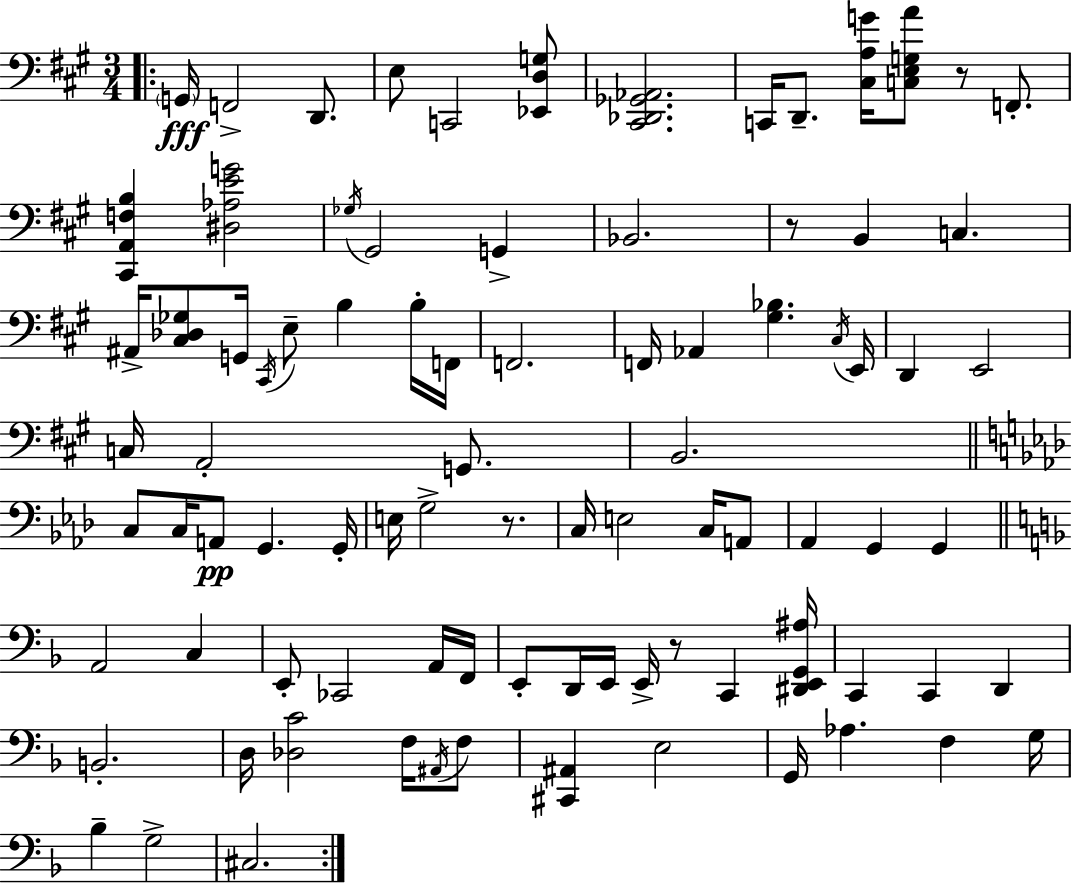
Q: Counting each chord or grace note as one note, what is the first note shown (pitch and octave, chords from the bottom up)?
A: G2